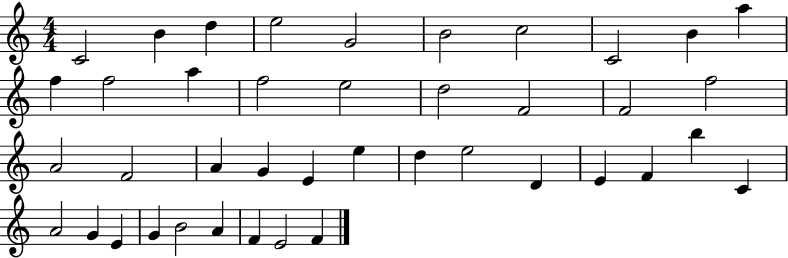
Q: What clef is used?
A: treble